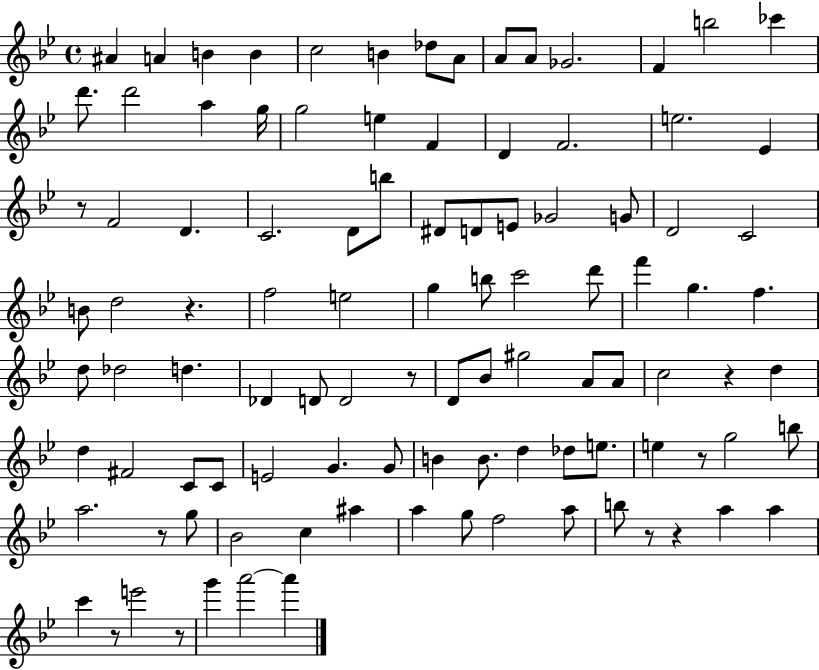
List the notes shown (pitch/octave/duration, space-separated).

A#4/q A4/q B4/q B4/q C5/h B4/q Db5/e A4/e A4/e A4/e Gb4/h. F4/q B5/h Cb6/q D6/e. D6/h A5/q G5/s G5/h E5/q F4/q D4/q F4/h. E5/h. Eb4/q R/e F4/h D4/q. C4/h. D4/e B5/e D#4/e D4/e E4/e Gb4/h G4/e D4/h C4/h B4/e D5/h R/q. F5/h E5/h G5/q B5/e C6/h D6/e F6/q G5/q. F5/q. D5/e Db5/h D5/q. Db4/q D4/e D4/h R/e D4/e Bb4/e G#5/h A4/e A4/e C5/h R/q D5/q D5/q F#4/h C4/e C4/e E4/h G4/q. G4/e B4/q B4/e. D5/q Db5/e E5/e. E5/q R/e G5/h B5/e A5/h. R/e G5/e Bb4/h C5/q A#5/q A5/q G5/e F5/h A5/e B5/e R/e R/q A5/q A5/q C6/q R/e E6/h R/e G6/q A6/h A6/q